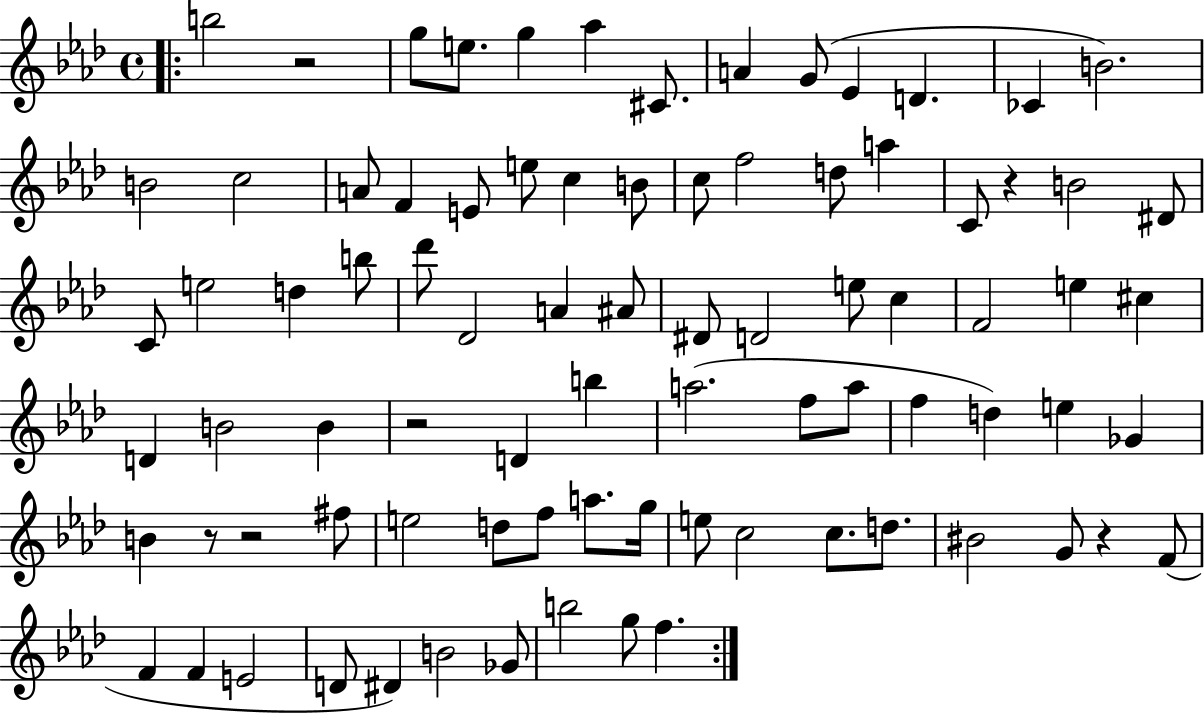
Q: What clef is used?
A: treble